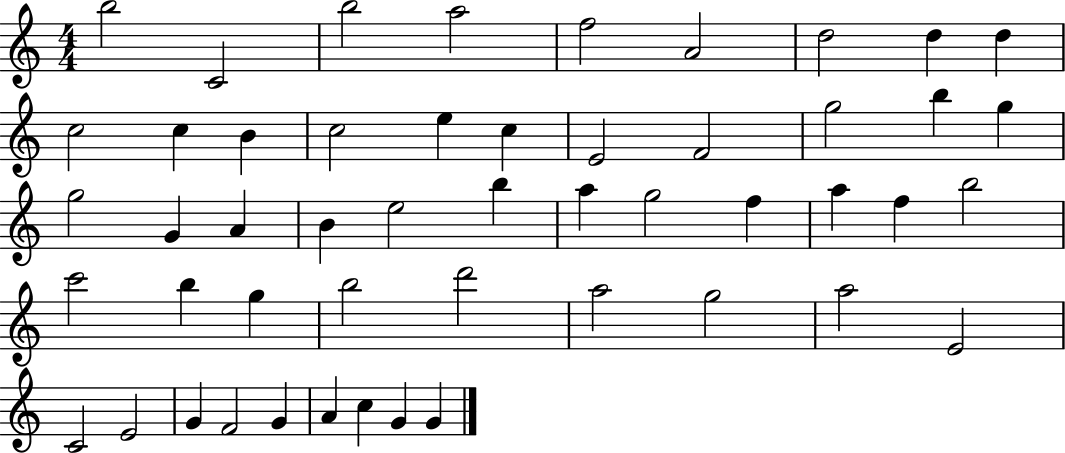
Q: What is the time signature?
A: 4/4